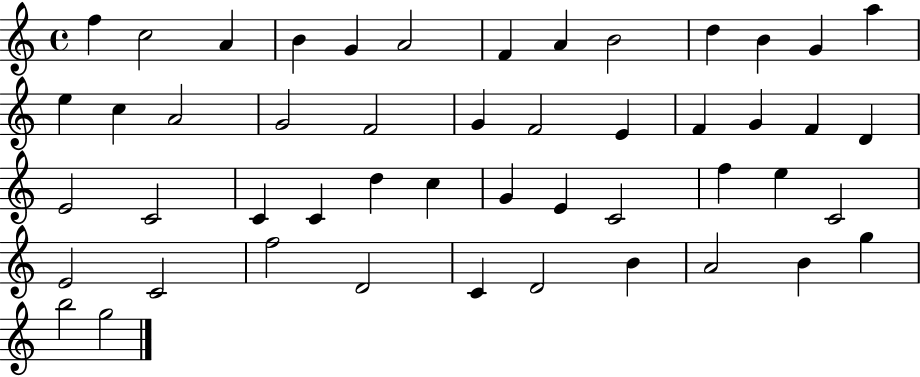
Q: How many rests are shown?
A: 0